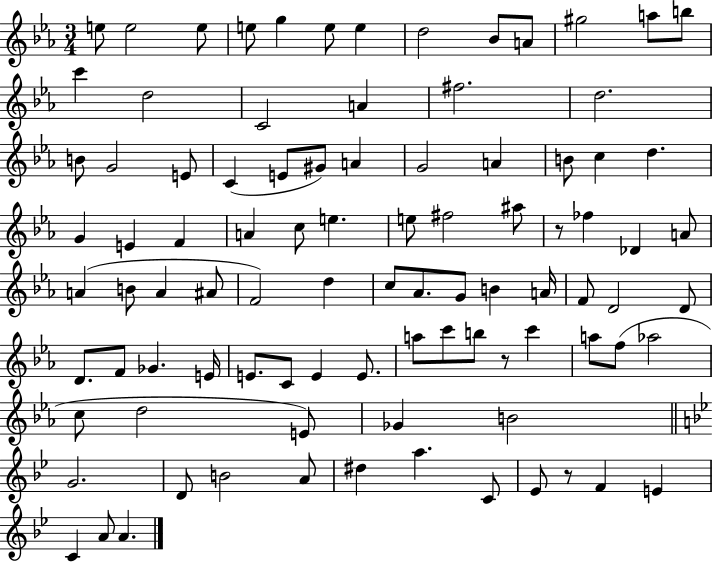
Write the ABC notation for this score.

X:1
T:
M:3/4
L:1/8
K:Eb
=e =e4 =e | =e g2 =e =e2 | d4 B =A | ^g4 =a =b |
c'2 d4 | C4 =A2 | ^f6 | d6 |
=B G4 =E | (C2 =E ^G) =A2 | G4 =A2 | =B c2 d3 |
G2 =E2 F2 | =A2 c =e3 | =e ^f4 ^a | z _f2 _D2 =A |
(=A2 =B =A2 ^A | F4) d2 | c A3/2 G =B2 =A/2 | F D4 D |
D3/2 F _G3 =E/2 | =E3/2 C =E2 =E3/2 | =a c' =b z c'2 | =a (f _a4 |
c d4 =E) | _G2 =B4 ||
K:Bb
G6 | D =B4 A | ^d2 a3 C | E z F2 =E2 |
C2 A A3 |]